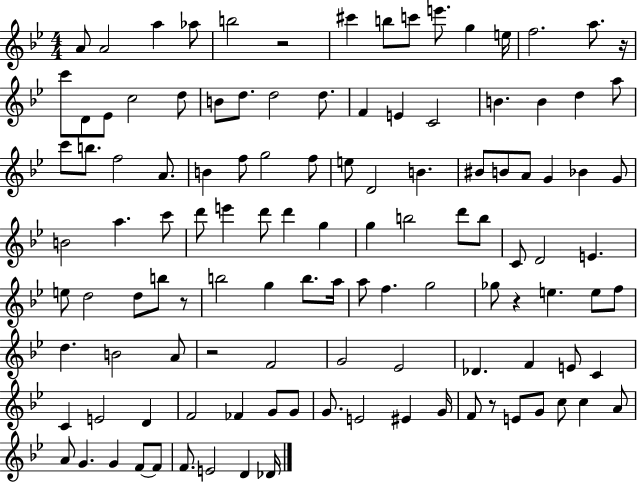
X:1
T:
M:4/4
L:1/8
K:Bb
A A4 a2 _a | =b4 z4 | ^c'2 =b =c' =e'3/2 g2 =e/2 | f6 a3/2 z/2 |
c' D E c4 d | =B d3/2 d4 d3/2 | F2 =E2 C4 | =B3 =B2 d2 a |
c' =b3/2 f4 A3/2 | =B2 f g4 f | =e D4 =B3 | ^B =B A G2 _B2 G |
=B4 a3 c' | d' =e'2 d' d'2 g2 | g2 =b4 d' =b | C D4 =E3 |
=e d4 d =b z | =b4 g2 =b3/2 a/2 | a f3 g4 | _g z2 =e3 =e f |
d3 =B4 A | z4 F4 | G4 E4 | _D3 F2 =E C2 |
C2 =E4 D2 | F4 _F2 G G | G3/2 =E4 ^E2 G/2 | F z =E G c c2 A |
A G3 G2 F- F | F3/2 =E4 D2 _D/2 |]